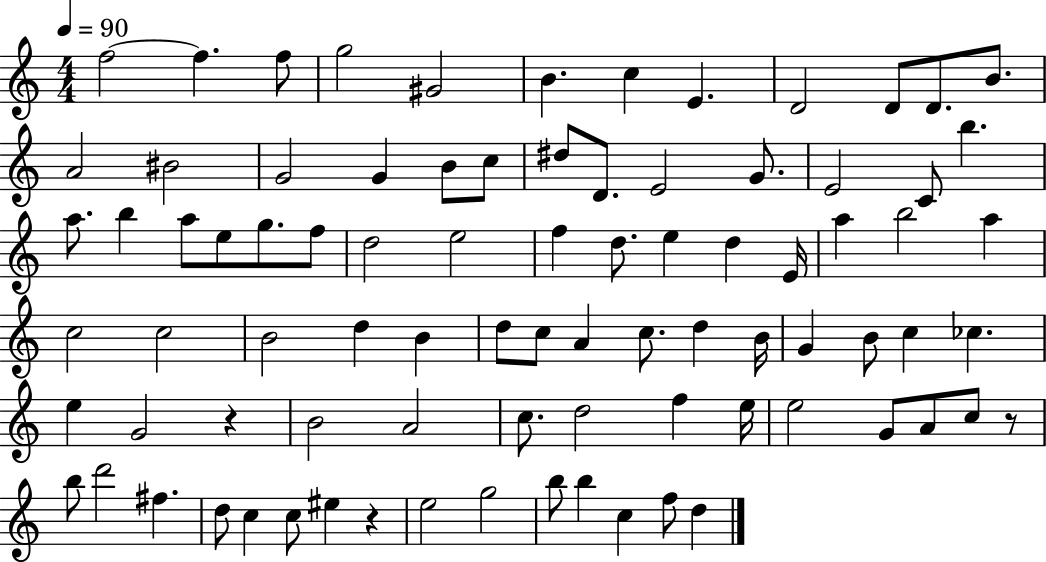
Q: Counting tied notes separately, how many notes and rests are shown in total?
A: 85